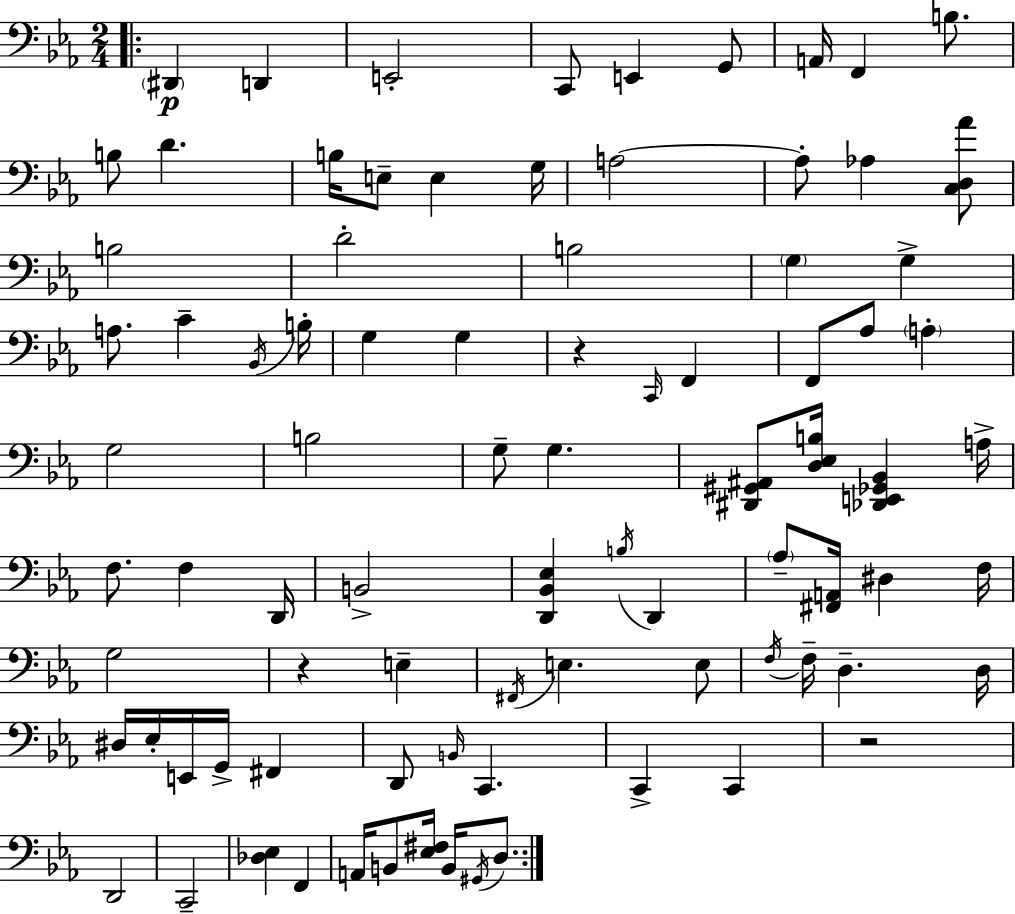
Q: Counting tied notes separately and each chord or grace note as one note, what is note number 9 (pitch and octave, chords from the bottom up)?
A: B3